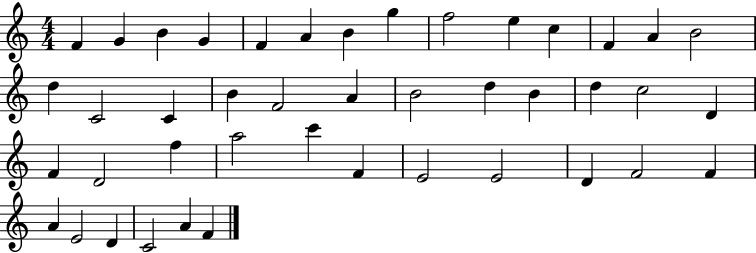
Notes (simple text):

F4/q G4/q B4/q G4/q F4/q A4/q B4/q G5/q F5/h E5/q C5/q F4/q A4/q B4/h D5/q C4/h C4/q B4/q F4/h A4/q B4/h D5/q B4/q D5/q C5/h D4/q F4/q D4/h F5/q A5/h C6/q F4/q E4/h E4/h D4/q F4/h F4/q A4/q E4/h D4/q C4/h A4/q F4/q